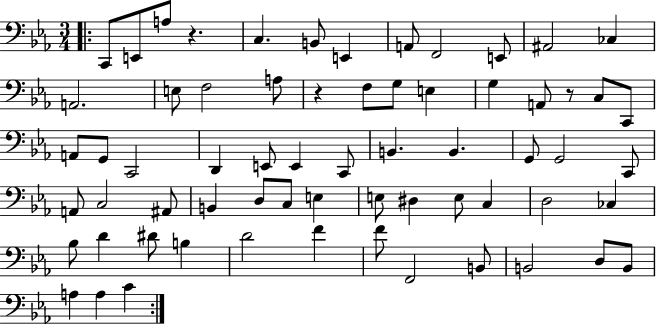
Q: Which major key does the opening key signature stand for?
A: Eb major